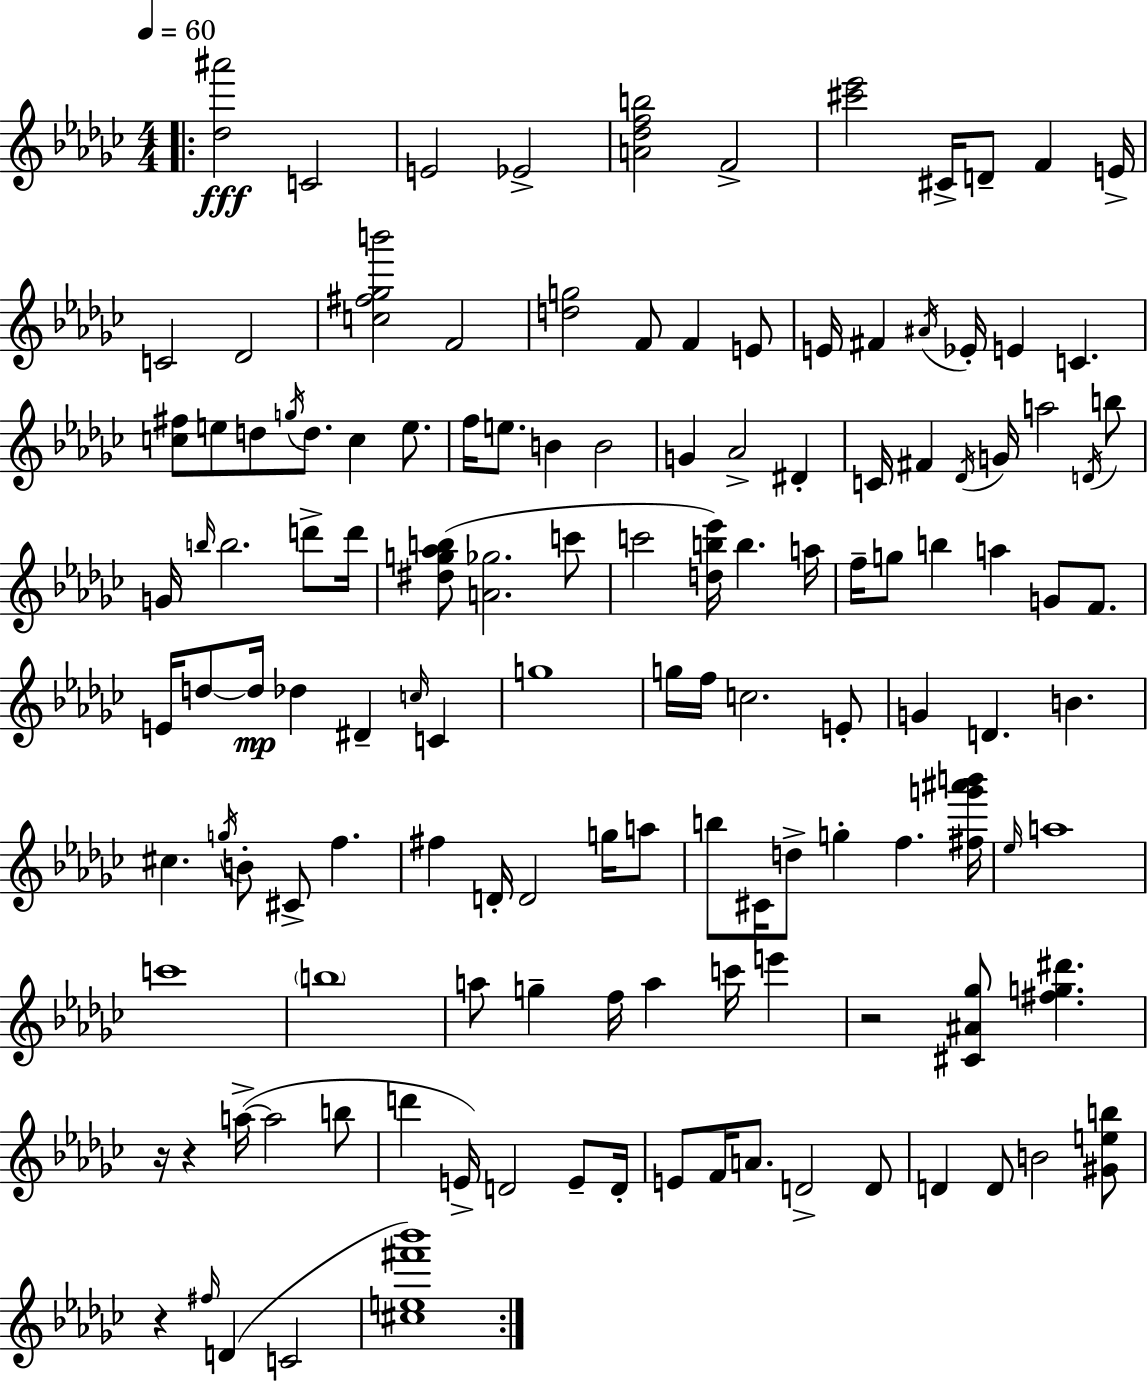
{
  \clef treble
  \numericTimeSignature
  \time 4/4
  \key ees \minor
  \tempo 4 = 60
  \repeat volta 2 { \bar ".|:" <des'' ais'''>2\fff c'2 | e'2 ees'2-> | <a' des'' f'' b''>2 f'2-> | <cis''' ees'''>2 cis'16-> d'8-- f'4 e'16-> | \break c'2 des'2 | <c'' fis'' ges'' b'''>2 f'2 | <d'' g''>2 f'8 f'4 e'8 | e'16 fis'4 \acciaccatura { ais'16 } ees'16-. e'4 c'4. | \break <c'' fis''>8 e''8 d''8 \acciaccatura { g''16 } d''8. c''4 e''8. | f''16 e''8. b'4 b'2 | g'4 aes'2-> dis'4-. | c'16 fis'4 \acciaccatura { des'16 } g'16 a''2 \acciaccatura { d'16 } b''8 | \break g'16 \grace { b''16 } b''2. d'''8-> d'''16 | <dis'' g'' aes'' b''>8( <a' ges''>2. c'''8 | c'''2 <d'' b'' ees'''>16) b''4. a''16 | f''16-- g''8 b''4 a''4 g'8 f'8. | \break e'16 d''8~ d''16\mp des''4 dis'4-- \grace { c''16 } c'4 | g''1 | g''16 f''16 c''2. e'8-. | g'4 d'4. b'4. | \break cis''4. \acciaccatura { g''16 } b'8-. cis'8-> f''4. | fis''4 d'16-. d'2 g''16 a''8 | b''8 cis'16 d''8-> g''4-. f''4. <fis'' g''' ais''' b'''>16 | \grace { ees''16 } a''1 | \break c'''1 | \parenthesize b''1 | a''8 g''4-- f''16 a''4 c'''16 e'''4 | r2 <cis' ais' ges''>8 <fis'' g'' dis'''>4. | \break r16 r4 a''16->~( a''2 b''8 | d'''4 e'16->) d'2 e'8-- d'16-. | e'8 f'16 a'8. d'2-> d'8 | d'4 d'8 b'2 <gis' e'' b''>8 | \break r4 \grace { fis''16 } d'4( c'2 | <cis'' e'' fis''' bes'''>1) | }
}